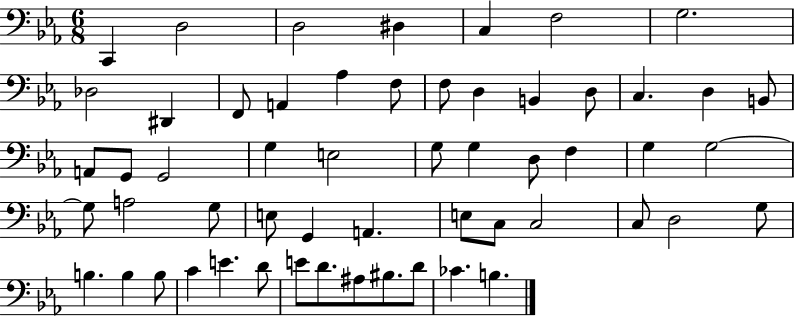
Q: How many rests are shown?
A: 0